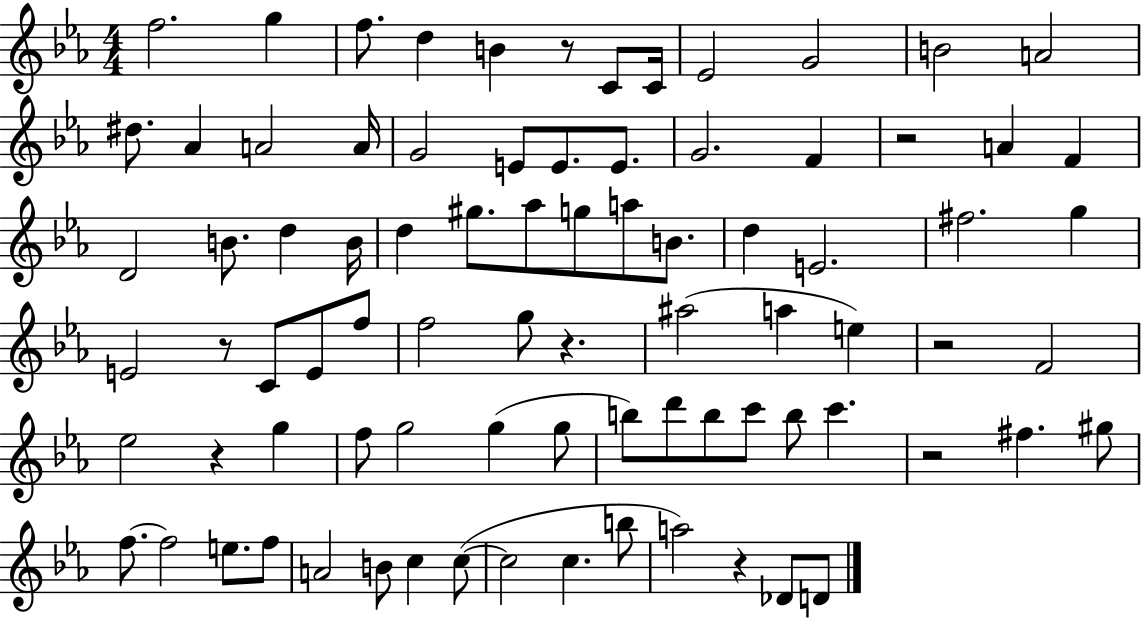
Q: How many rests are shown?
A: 8